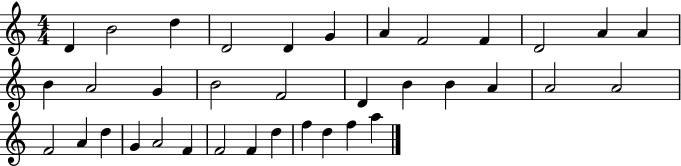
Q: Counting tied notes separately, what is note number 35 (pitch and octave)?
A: F5